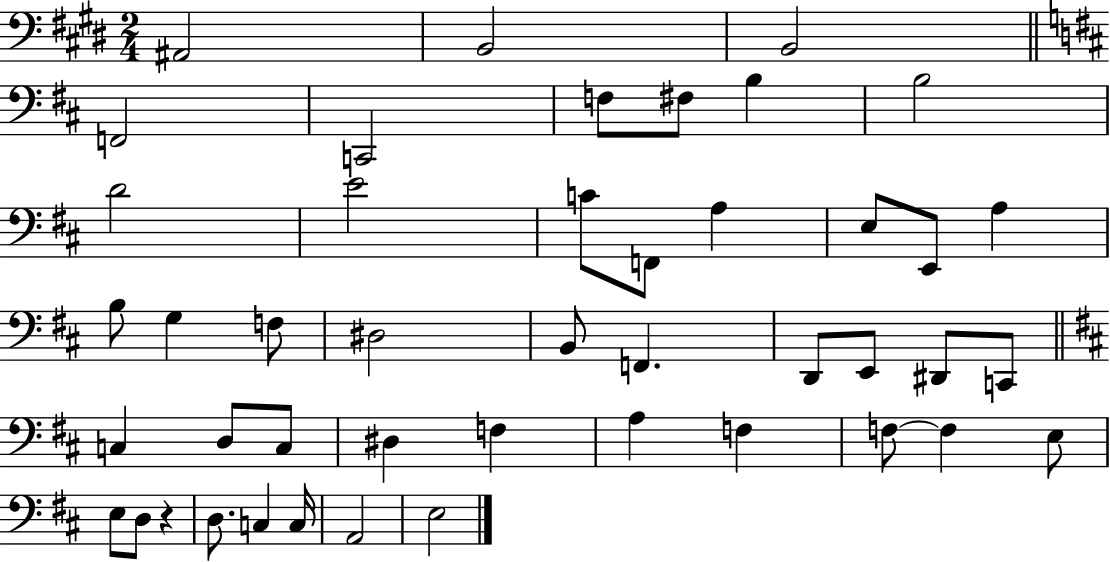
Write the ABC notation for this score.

X:1
T:
M:2/4
L:1/8
K:E clef=bass
^A,,4 | B,,4 | B,,4 ||
K:D clef=bass
=F,,4 | =C,,4 | =F, ^F, B,2 | B,4 |
D4 | E4 | =C =F,, A,2 | E, E,, A,2 |
B, G,2 =F, | ^D,4 | B,, =F,,3 | D,, E,, ^D,, =C,, ||
K:Bm clef=bass
=C,2 D, =C, | ^D,2 =F,2 | A,2 =F,2 | =F,- =F,2 E, |
E, D, z2 | D,3/2 =C,2 =C,/2 | A,,4 | E,4 |]